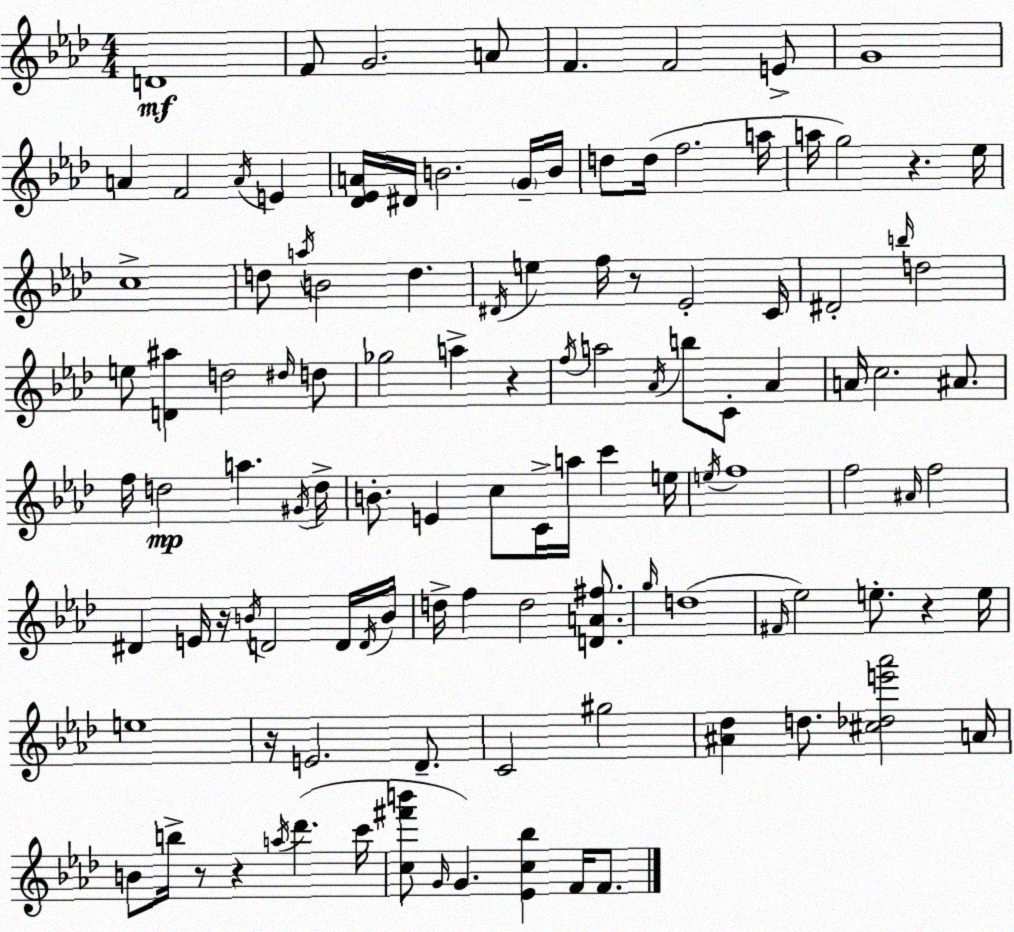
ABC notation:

X:1
T:
M:4/4
L:1/8
K:Fm
!mf!=D8 | F G6 =A | F3 F4 !accent!=E | G8 |
=A2 F4 {/=A/2} =E2 | [DE=A]/2 ^D/2 =B6 !tenuto!G/2 =B/2 | =d (=d/2 f6 =a/2 | =a/2 g4) z3 e/2 |
!accent!c8 | =d {/=a/2} =B4 =d3 | {/^D/2} =e2 f/2 z ._E4 C/2 | .^D4 {=b/2} =d4 |
=e [=D^a]2 =d4 {^d/2} =d | _g4 !accent!=a2 z2 | {/f/2} =a4 {/_A/2} =b .C _A2 | =A/2 c6 ^A3/2 |
f/2 !mp!=d4 =a3 {/^G/2} !accent!=d/2 | .=B3/2 =E2 c !accent!C/2 =a/2 c'2 =e/2 | {/=e/2} f8 | f4 {^A/2} f4 |
^D2 =E/2 z/2 {/=B/2} =D4 =D/2 {/=D/2} =B/2 | !accent!=d/2 f2 =d4 [=D=A^f]3/2 | {g/2} (=d8 | {^F/2} e4) .=e3/2 z2 =e/2 |
=e8 | z/2 =E6 !tenuto!D3/2 | C4 ^g4 | [^Ad]2 =d3/2 [^c_d=e'_a']4 =A/2 |
=B !accent!=b/2 z z2 {/=a/2} (d'3 c'/2 | [c^f'=b'] {G/2} G3) [Ec_b]2 =F/2 =F3/2 |]